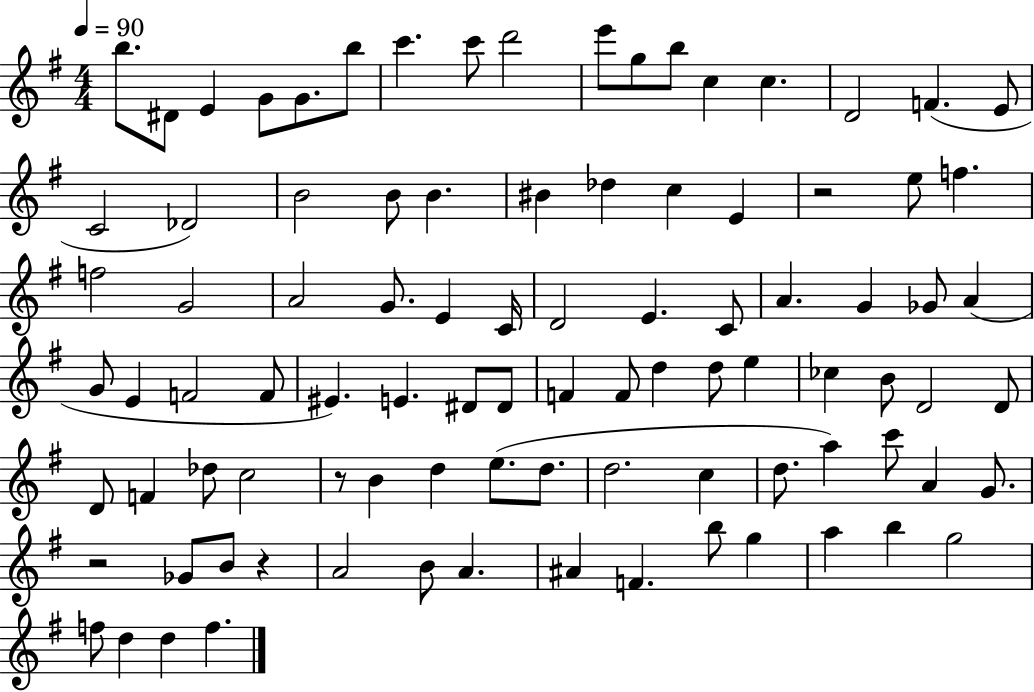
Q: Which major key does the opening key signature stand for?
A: G major